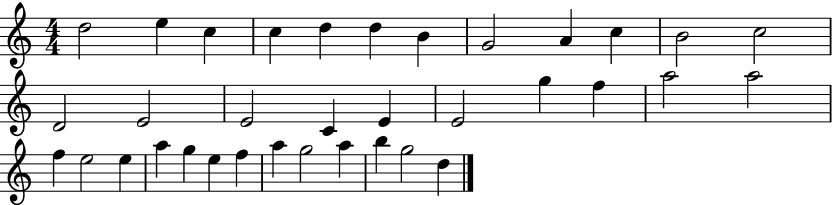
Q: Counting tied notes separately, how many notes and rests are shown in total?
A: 35